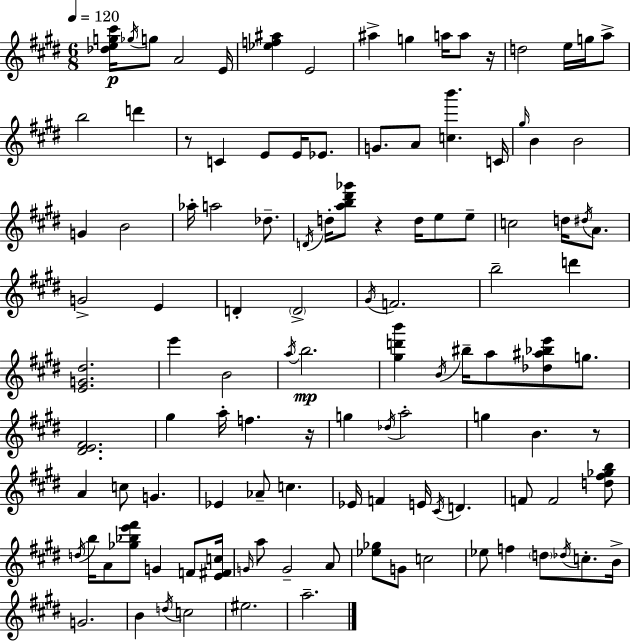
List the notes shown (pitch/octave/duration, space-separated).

[Db5,E5,G5,C#6]/s {Gb5/s} G5/e A4/h E4/s [Eb5,F5,A#5]/q E4/h A#5/q G5/q A5/s A5/e R/s D5/h E5/s G5/s A5/e B5/h D6/q R/e C4/q E4/e E4/s Eb4/e. G4/e. A4/e [C5,B6]/q. C4/s {G#5/s} B4/q B4/h G4/q B4/h Ab5/s A5/h Db5/e. {D4/s} D5/s [A5,B5,D#6,Gb6]/e R/q D5/s E5/e E5/e C5/h D5/s {D#5/s} A4/e. G4/h E4/q D4/q D4/h {G#4/s} F4/h. B5/h D6/q [E4,G4,D#5]/h. E6/q B4/h {A5/s} B5/h. [G#5,D6,B6]/q {B4/s} B#5/s A5/e [Db5,A#5,Bb5,E6]/e G5/e. [D#4,E4,F#4]/h. G#5/q A5/s F5/q. R/s G5/q {Db5/s} A5/h G5/q B4/q. R/e A4/q C5/e G4/q. Eb4/q Ab4/e C5/q. Eb4/s F4/q E4/s {C#4/s} D4/q. F4/e F4/h [D5,F#5,Gb5,B5]/e {D5/s} B5/s A4/e [Gb5,Bb5,E6,F#6]/e G4/q F4/e [E4,F#4,C5]/s {G4/s} A5/e G4/h A4/e [Eb5,Gb5]/e G4/e C5/h Eb5/e F5/q D5/e {Db5/s} C5/e. B4/s G4/h. B4/q {D5/s} C5/h E#5/h. A5/h.